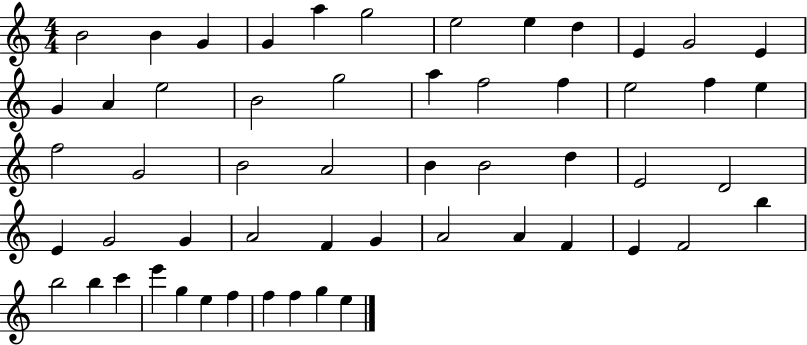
{
  \clef treble
  \numericTimeSignature
  \time 4/4
  \key c \major
  b'2 b'4 g'4 | g'4 a''4 g''2 | e''2 e''4 d''4 | e'4 g'2 e'4 | \break g'4 a'4 e''2 | b'2 g''2 | a''4 f''2 f''4 | e''2 f''4 e''4 | \break f''2 g'2 | b'2 a'2 | b'4 b'2 d''4 | e'2 d'2 | \break e'4 g'2 g'4 | a'2 f'4 g'4 | a'2 a'4 f'4 | e'4 f'2 b''4 | \break b''2 b''4 c'''4 | e'''4 g''4 e''4 f''4 | f''4 f''4 g''4 e''4 | \bar "|."
}